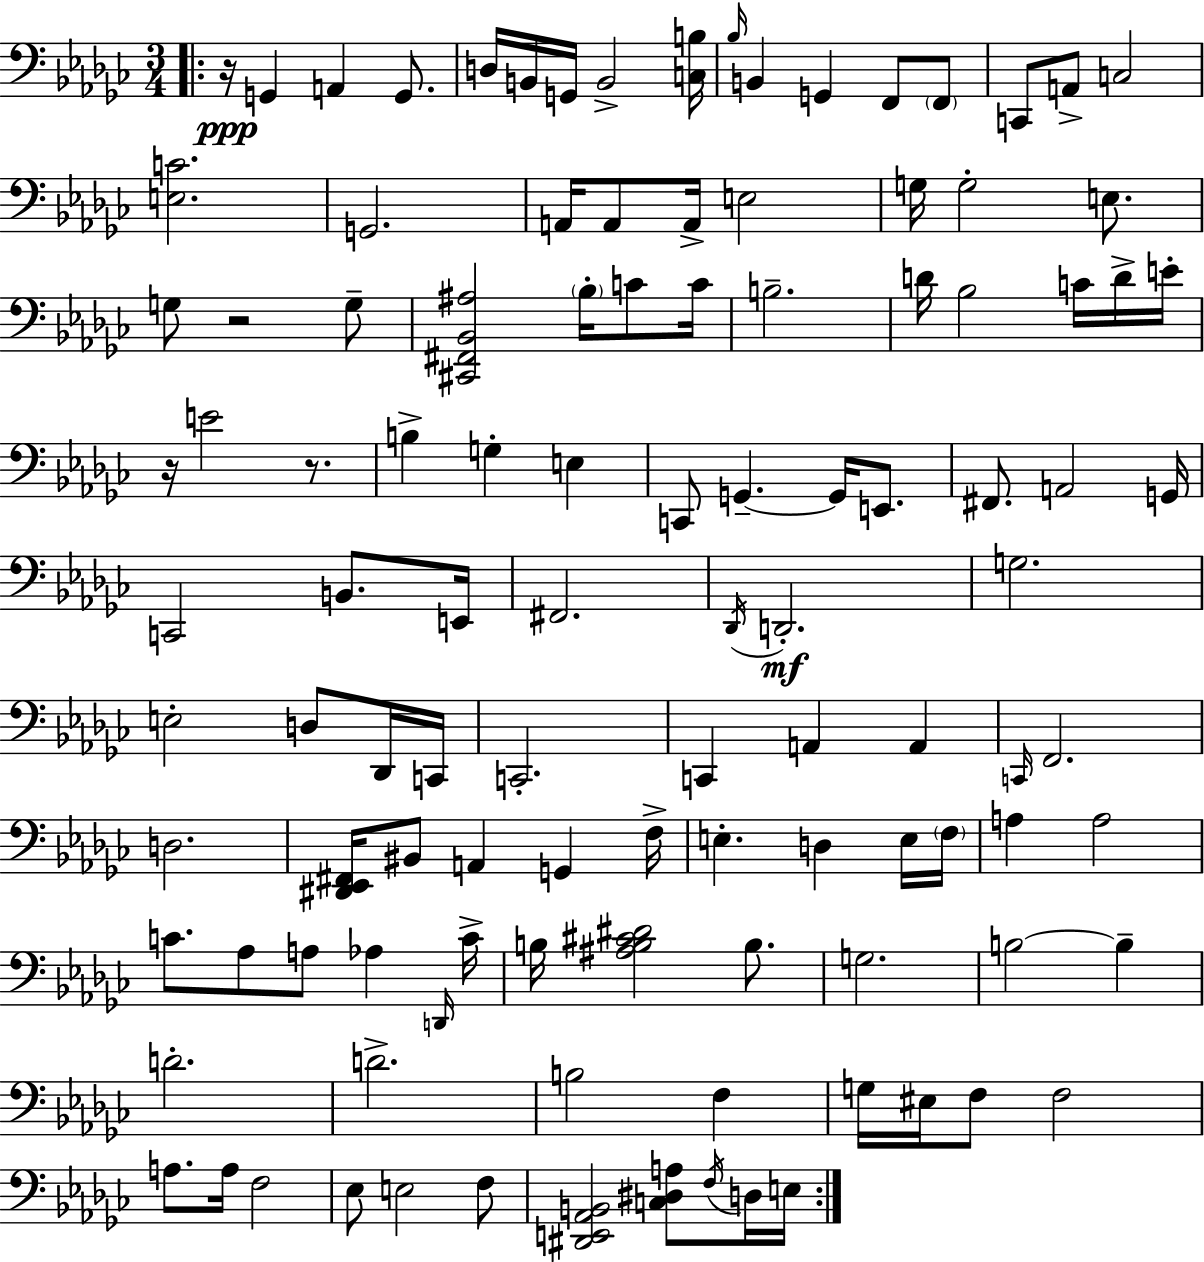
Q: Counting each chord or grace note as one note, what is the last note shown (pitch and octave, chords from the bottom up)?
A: E3